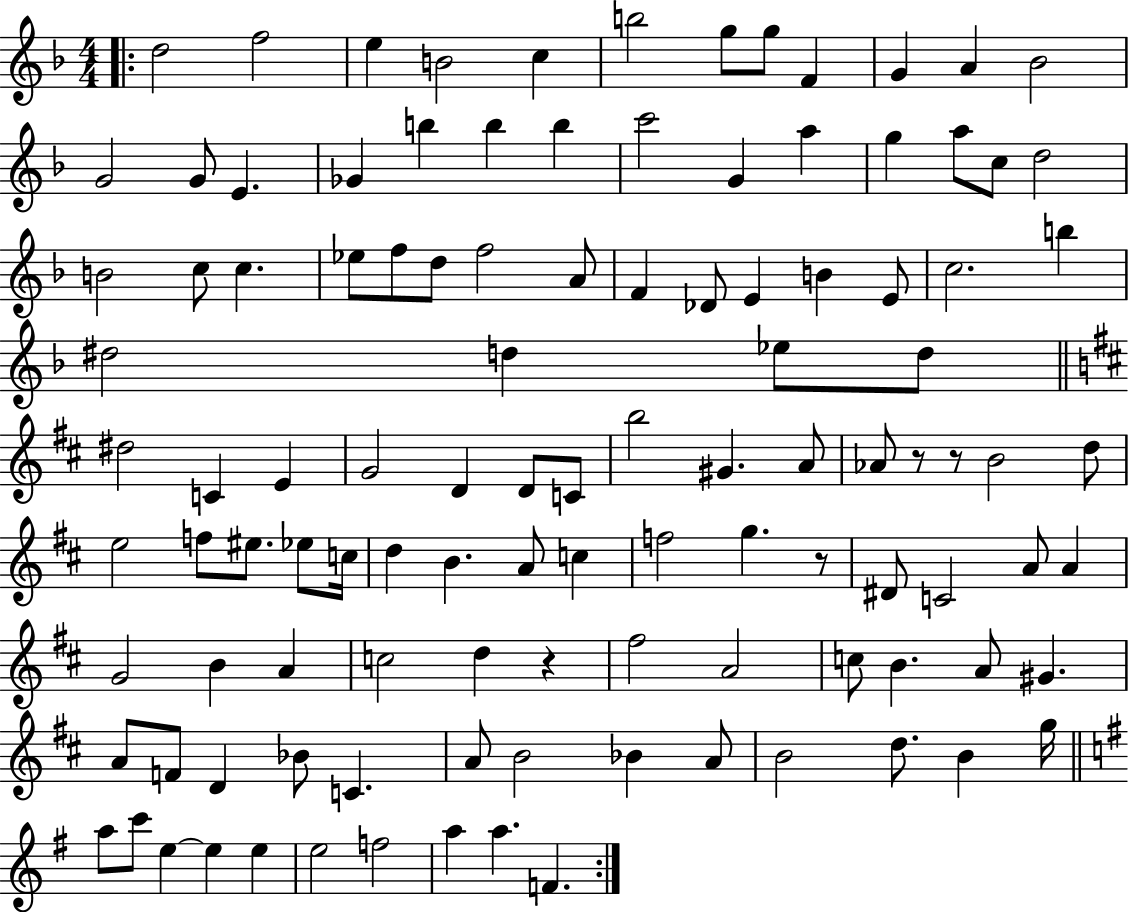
D5/h F5/h E5/q B4/h C5/q B5/h G5/e G5/e F4/q G4/q A4/q Bb4/h G4/h G4/e E4/q. Gb4/q B5/q B5/q B5/q C6/h G4/q A5/q G5/q A5/e C5/e D5/h B4/h C5/e C5/q. Eb5/e F5/e D5/e F5/h A4/e F4/q Db4/e E4/q B4/q E4/e C5/h. B5/q D#5/h D5/q Eb5/e D5/e D#5/h C4/q E4/q G4/h D4/q D4/e C4/e B5/h G#4/q. A4/e Ab4/e R/e R/e B4/h D5/e E5/h F5/e E#5/e. Eb5/e C5/s D5/q B4/q. A4/e C5/q F5/h G5/q. R/e D#4/e C4/h A4/e A4/q G4/h B4/q A4/q C5/h D5/q R/q F#5/h A4/h C5/e B4/q. A4/e G#4/q. A4/e F4/e D4/q Bb4/e C4/q. A4/e B4/h Bb4/q A4/e B4/h D5/e. B4/q G5/s A5/e C6/e E5/q E5/q E5/q E5/h F5/h A5/q A5/q. F4/q.